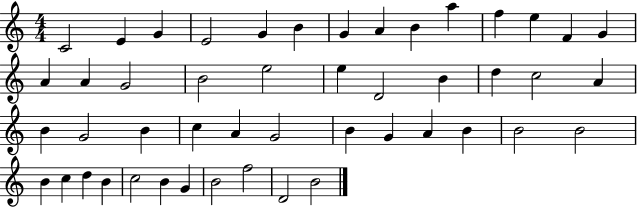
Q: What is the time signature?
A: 4/4